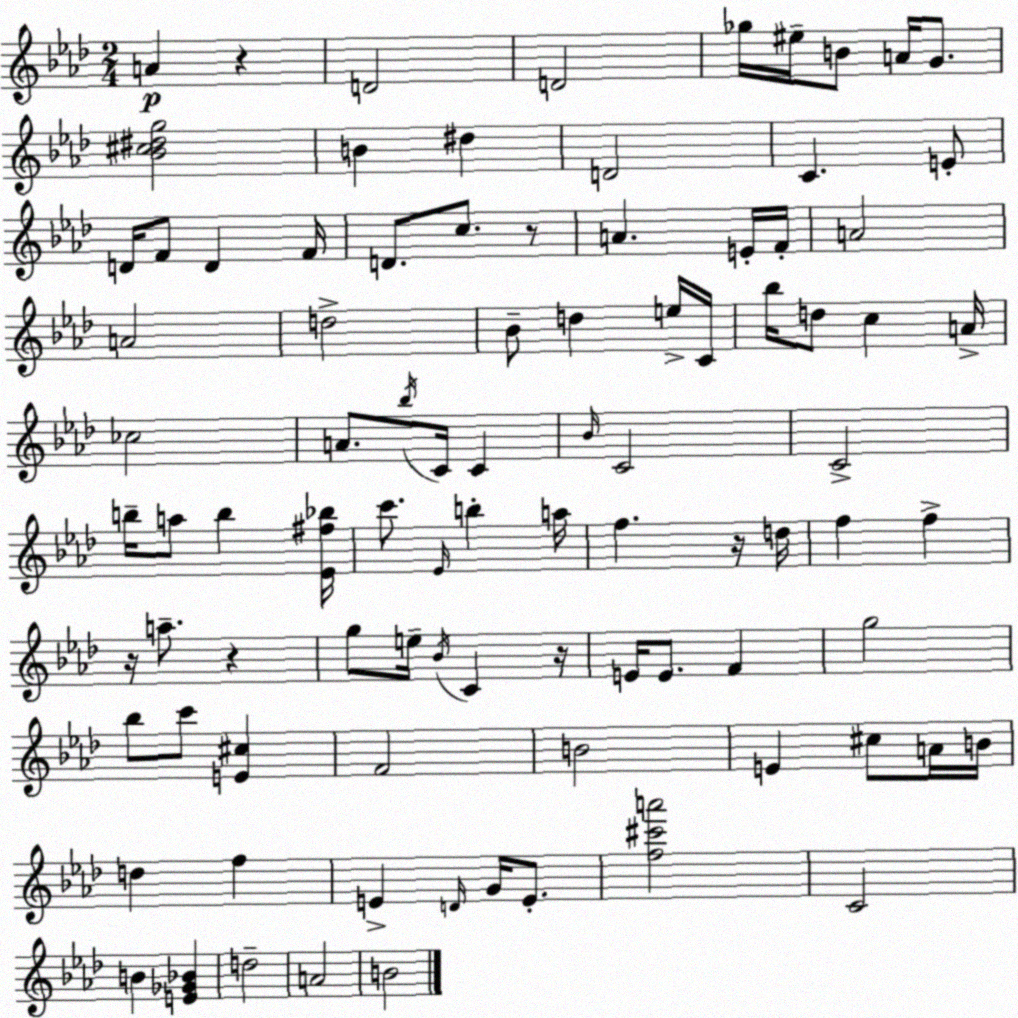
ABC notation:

X:1
T:
M:2/4
L:1/8
K:Fm
!p!=A2 z2 | =D4 | =D4 | _g/2 !tenuto!^e/2 =B =A/2 =G3/2 |
[B^c^dg]4 | =B2 ^d2 | =D4 | C3 .=E |
=D/2 F =D2 F/2 | =D3/2 c3/2 z | =A3 .=E/2 .F/2 | =A4 |
=A4 | !accent!=d4 | !tenuto!B =d2 !accent!=e/2 C/2 | b/2 =d c2 !accent!=A/2 |
_c4 | =A3/2 {/b/2} C/2 C2 | {B/2} C4 | !accent!C4 |
!tenuto!=b/2 =a =b2 [E^f_b]/2 | c'3/2 {E/2} .=b2 =a/2 | f3 z/2 =d/2 | f2 !accent!f2 |
z/2 !tenuto!=a3/2 z2 | g !tenuto!=e/2 {/B/2} C2 z/2 | =E/2 =E3/2 F2 | g4 |
b c' [=E^c]2 | F4 | =B4 | =E2 ^c =A/2 =B/2 |
=d2 f2 | !accent!=E2 {=D/2} G/2 .=E3/2 | [f^c'=a']4 | C4 |
=B2 [=E_G_B]2 | !tenuto!=d4 | =A4 | =B4 |]